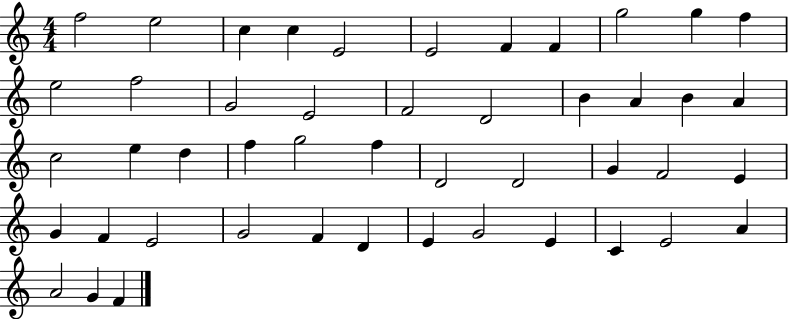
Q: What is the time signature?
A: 4/4